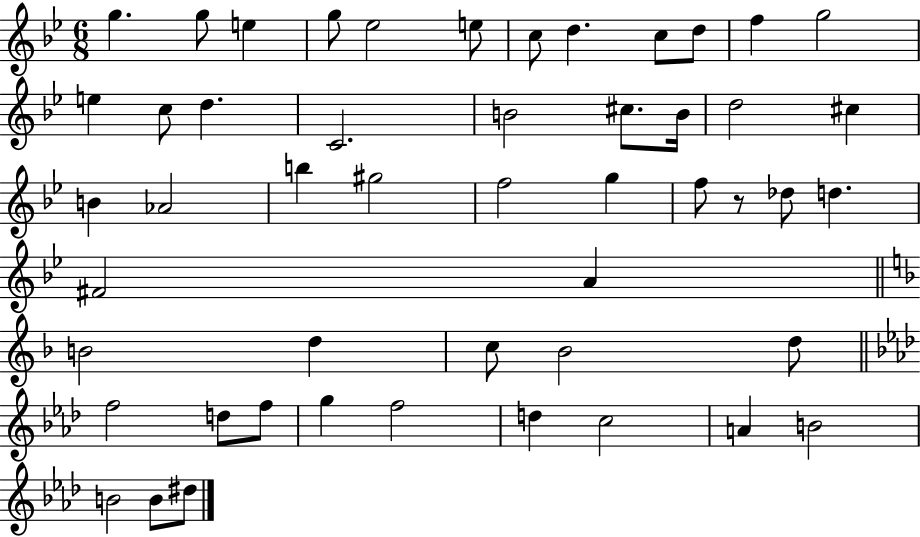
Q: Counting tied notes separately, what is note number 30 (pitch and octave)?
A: D5